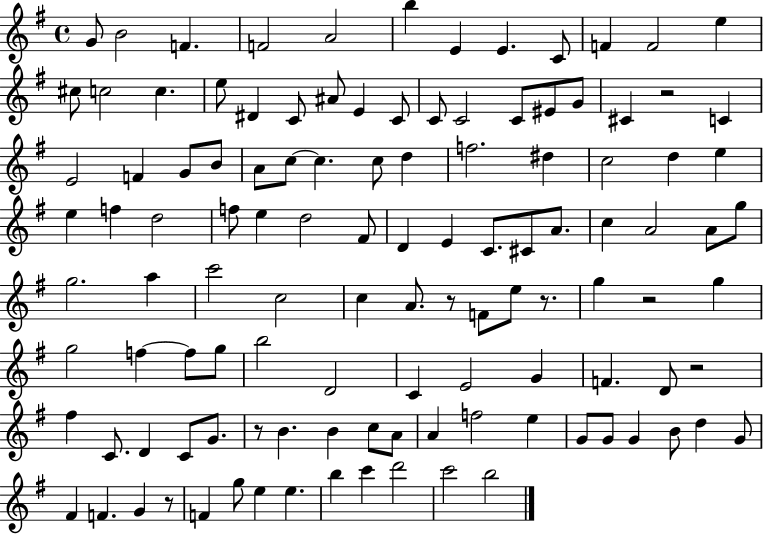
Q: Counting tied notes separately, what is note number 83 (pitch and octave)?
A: C4